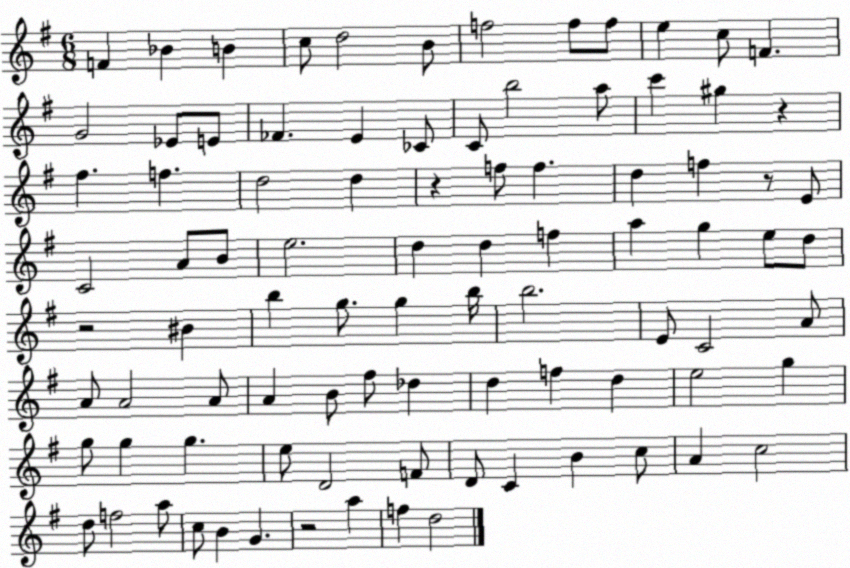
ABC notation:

X:1
T:
M:6/8
L:1/8
K:G
=F2 _B2 =B2 | c d4 B | =f4 =f =f | e2 c =F3 |
G4 _E =E | _F3 E2 _C | C b4 a | c'2 ^g2 z2 |
f3 =f3 | d4 d2 | z2 =f =f3 | d2 =f2 z E |
C4 A B | e6 | d2 d2 =f2 | a2 g2 e d |
z4 ^B2 | b2 g3/2 g2 b/2 | b6 | E C4 A |
A A4 A | A2 B f _d2 | d2 =f2 d2 | e4 g2 |
g g2 g3 | e D4 =F | D C2 B2 c | A2 c4 |
d =f4 a | c B2 G3 | z4 a2 | =f2 d4 |]